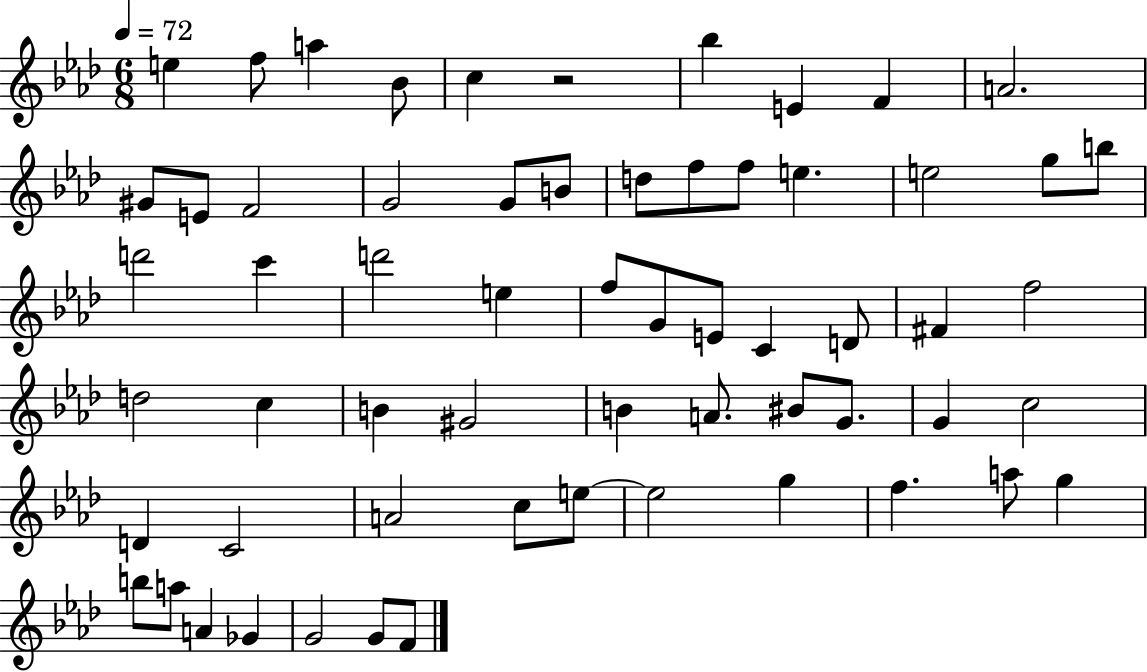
{
  \clef treble
  \numericTimeSignature
  \time 6/8
  \key aes \major
  \tempo 4 = 72
  e''4 f''8 a''4 bes'8 | c''4 r2 | bes''4 e'4 f'4 | a'2. | \break gis'8 e'8 f'2 | g'2 g'8 b'8 | d''8 f''8 f''8 e''4. | e''2 g''8 b''8 | \break d'''2 c'''4 | d'''2 e''4 | f''8 g'8 e'8 c'4 d'8 | fis'4 f''2 | \break d''2 c''4 | b'4 gis'2 | b'4 a'8. bis'8 g'8. | g'4 c''2 | \break d'4 c'2 | a'2 c''8 e''8~ | e''2 g''4 | f''4. a''8 g''4 | \break b''8 a''8 a'4 ges'4 | g'2 g'8 f'8 | \bar "|."
}